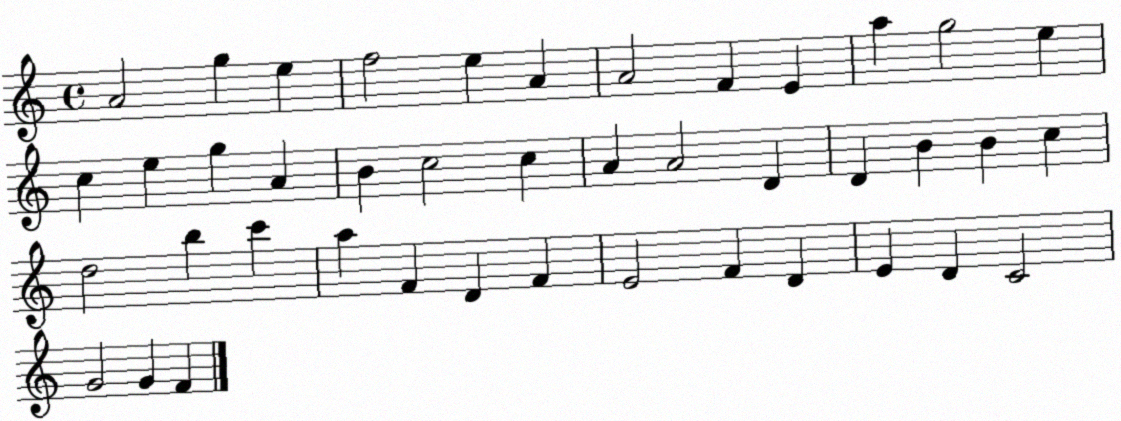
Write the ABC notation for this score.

X:1
T:
M:C
L:1/8
K:C
A4 g2 e2 | f4 e2 A2 | A4 F2 E2 | a2 g4 e2 |
c2 e2 g2 A2 | B2 c4 c2 | A2 A4 D2 | D2 B2 B2 c2 |
d4 b2 c'2 | a2 F2 D2 F2 | E4 F2 D2 | E2 D2 C4 |
G4 G2 F2 |]